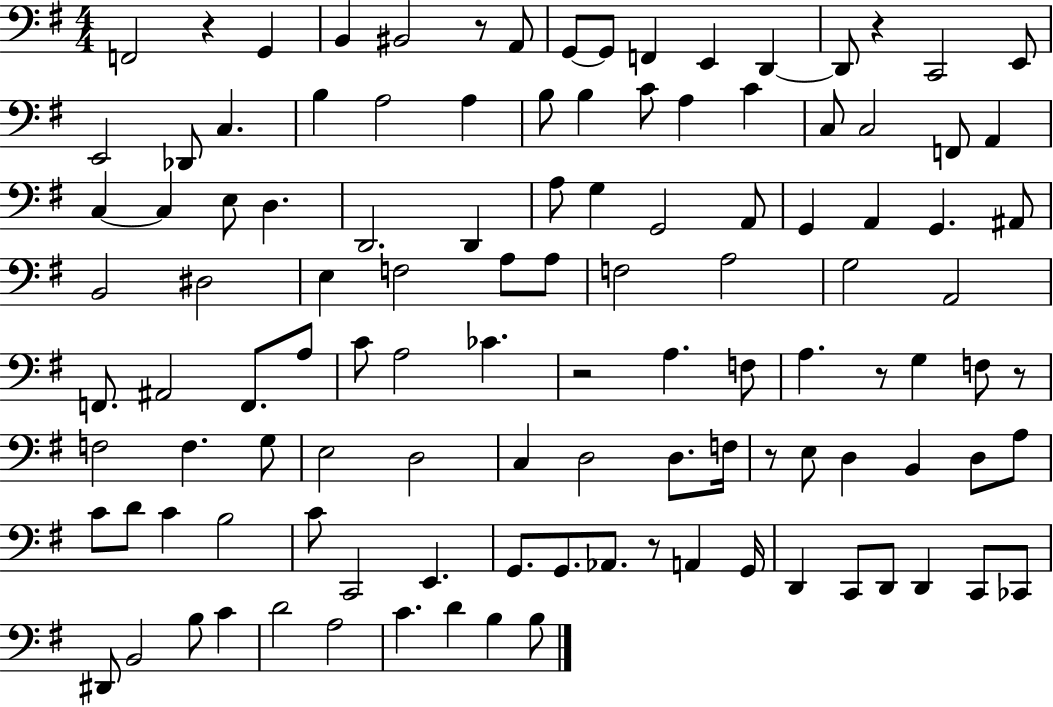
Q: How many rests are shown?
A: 8